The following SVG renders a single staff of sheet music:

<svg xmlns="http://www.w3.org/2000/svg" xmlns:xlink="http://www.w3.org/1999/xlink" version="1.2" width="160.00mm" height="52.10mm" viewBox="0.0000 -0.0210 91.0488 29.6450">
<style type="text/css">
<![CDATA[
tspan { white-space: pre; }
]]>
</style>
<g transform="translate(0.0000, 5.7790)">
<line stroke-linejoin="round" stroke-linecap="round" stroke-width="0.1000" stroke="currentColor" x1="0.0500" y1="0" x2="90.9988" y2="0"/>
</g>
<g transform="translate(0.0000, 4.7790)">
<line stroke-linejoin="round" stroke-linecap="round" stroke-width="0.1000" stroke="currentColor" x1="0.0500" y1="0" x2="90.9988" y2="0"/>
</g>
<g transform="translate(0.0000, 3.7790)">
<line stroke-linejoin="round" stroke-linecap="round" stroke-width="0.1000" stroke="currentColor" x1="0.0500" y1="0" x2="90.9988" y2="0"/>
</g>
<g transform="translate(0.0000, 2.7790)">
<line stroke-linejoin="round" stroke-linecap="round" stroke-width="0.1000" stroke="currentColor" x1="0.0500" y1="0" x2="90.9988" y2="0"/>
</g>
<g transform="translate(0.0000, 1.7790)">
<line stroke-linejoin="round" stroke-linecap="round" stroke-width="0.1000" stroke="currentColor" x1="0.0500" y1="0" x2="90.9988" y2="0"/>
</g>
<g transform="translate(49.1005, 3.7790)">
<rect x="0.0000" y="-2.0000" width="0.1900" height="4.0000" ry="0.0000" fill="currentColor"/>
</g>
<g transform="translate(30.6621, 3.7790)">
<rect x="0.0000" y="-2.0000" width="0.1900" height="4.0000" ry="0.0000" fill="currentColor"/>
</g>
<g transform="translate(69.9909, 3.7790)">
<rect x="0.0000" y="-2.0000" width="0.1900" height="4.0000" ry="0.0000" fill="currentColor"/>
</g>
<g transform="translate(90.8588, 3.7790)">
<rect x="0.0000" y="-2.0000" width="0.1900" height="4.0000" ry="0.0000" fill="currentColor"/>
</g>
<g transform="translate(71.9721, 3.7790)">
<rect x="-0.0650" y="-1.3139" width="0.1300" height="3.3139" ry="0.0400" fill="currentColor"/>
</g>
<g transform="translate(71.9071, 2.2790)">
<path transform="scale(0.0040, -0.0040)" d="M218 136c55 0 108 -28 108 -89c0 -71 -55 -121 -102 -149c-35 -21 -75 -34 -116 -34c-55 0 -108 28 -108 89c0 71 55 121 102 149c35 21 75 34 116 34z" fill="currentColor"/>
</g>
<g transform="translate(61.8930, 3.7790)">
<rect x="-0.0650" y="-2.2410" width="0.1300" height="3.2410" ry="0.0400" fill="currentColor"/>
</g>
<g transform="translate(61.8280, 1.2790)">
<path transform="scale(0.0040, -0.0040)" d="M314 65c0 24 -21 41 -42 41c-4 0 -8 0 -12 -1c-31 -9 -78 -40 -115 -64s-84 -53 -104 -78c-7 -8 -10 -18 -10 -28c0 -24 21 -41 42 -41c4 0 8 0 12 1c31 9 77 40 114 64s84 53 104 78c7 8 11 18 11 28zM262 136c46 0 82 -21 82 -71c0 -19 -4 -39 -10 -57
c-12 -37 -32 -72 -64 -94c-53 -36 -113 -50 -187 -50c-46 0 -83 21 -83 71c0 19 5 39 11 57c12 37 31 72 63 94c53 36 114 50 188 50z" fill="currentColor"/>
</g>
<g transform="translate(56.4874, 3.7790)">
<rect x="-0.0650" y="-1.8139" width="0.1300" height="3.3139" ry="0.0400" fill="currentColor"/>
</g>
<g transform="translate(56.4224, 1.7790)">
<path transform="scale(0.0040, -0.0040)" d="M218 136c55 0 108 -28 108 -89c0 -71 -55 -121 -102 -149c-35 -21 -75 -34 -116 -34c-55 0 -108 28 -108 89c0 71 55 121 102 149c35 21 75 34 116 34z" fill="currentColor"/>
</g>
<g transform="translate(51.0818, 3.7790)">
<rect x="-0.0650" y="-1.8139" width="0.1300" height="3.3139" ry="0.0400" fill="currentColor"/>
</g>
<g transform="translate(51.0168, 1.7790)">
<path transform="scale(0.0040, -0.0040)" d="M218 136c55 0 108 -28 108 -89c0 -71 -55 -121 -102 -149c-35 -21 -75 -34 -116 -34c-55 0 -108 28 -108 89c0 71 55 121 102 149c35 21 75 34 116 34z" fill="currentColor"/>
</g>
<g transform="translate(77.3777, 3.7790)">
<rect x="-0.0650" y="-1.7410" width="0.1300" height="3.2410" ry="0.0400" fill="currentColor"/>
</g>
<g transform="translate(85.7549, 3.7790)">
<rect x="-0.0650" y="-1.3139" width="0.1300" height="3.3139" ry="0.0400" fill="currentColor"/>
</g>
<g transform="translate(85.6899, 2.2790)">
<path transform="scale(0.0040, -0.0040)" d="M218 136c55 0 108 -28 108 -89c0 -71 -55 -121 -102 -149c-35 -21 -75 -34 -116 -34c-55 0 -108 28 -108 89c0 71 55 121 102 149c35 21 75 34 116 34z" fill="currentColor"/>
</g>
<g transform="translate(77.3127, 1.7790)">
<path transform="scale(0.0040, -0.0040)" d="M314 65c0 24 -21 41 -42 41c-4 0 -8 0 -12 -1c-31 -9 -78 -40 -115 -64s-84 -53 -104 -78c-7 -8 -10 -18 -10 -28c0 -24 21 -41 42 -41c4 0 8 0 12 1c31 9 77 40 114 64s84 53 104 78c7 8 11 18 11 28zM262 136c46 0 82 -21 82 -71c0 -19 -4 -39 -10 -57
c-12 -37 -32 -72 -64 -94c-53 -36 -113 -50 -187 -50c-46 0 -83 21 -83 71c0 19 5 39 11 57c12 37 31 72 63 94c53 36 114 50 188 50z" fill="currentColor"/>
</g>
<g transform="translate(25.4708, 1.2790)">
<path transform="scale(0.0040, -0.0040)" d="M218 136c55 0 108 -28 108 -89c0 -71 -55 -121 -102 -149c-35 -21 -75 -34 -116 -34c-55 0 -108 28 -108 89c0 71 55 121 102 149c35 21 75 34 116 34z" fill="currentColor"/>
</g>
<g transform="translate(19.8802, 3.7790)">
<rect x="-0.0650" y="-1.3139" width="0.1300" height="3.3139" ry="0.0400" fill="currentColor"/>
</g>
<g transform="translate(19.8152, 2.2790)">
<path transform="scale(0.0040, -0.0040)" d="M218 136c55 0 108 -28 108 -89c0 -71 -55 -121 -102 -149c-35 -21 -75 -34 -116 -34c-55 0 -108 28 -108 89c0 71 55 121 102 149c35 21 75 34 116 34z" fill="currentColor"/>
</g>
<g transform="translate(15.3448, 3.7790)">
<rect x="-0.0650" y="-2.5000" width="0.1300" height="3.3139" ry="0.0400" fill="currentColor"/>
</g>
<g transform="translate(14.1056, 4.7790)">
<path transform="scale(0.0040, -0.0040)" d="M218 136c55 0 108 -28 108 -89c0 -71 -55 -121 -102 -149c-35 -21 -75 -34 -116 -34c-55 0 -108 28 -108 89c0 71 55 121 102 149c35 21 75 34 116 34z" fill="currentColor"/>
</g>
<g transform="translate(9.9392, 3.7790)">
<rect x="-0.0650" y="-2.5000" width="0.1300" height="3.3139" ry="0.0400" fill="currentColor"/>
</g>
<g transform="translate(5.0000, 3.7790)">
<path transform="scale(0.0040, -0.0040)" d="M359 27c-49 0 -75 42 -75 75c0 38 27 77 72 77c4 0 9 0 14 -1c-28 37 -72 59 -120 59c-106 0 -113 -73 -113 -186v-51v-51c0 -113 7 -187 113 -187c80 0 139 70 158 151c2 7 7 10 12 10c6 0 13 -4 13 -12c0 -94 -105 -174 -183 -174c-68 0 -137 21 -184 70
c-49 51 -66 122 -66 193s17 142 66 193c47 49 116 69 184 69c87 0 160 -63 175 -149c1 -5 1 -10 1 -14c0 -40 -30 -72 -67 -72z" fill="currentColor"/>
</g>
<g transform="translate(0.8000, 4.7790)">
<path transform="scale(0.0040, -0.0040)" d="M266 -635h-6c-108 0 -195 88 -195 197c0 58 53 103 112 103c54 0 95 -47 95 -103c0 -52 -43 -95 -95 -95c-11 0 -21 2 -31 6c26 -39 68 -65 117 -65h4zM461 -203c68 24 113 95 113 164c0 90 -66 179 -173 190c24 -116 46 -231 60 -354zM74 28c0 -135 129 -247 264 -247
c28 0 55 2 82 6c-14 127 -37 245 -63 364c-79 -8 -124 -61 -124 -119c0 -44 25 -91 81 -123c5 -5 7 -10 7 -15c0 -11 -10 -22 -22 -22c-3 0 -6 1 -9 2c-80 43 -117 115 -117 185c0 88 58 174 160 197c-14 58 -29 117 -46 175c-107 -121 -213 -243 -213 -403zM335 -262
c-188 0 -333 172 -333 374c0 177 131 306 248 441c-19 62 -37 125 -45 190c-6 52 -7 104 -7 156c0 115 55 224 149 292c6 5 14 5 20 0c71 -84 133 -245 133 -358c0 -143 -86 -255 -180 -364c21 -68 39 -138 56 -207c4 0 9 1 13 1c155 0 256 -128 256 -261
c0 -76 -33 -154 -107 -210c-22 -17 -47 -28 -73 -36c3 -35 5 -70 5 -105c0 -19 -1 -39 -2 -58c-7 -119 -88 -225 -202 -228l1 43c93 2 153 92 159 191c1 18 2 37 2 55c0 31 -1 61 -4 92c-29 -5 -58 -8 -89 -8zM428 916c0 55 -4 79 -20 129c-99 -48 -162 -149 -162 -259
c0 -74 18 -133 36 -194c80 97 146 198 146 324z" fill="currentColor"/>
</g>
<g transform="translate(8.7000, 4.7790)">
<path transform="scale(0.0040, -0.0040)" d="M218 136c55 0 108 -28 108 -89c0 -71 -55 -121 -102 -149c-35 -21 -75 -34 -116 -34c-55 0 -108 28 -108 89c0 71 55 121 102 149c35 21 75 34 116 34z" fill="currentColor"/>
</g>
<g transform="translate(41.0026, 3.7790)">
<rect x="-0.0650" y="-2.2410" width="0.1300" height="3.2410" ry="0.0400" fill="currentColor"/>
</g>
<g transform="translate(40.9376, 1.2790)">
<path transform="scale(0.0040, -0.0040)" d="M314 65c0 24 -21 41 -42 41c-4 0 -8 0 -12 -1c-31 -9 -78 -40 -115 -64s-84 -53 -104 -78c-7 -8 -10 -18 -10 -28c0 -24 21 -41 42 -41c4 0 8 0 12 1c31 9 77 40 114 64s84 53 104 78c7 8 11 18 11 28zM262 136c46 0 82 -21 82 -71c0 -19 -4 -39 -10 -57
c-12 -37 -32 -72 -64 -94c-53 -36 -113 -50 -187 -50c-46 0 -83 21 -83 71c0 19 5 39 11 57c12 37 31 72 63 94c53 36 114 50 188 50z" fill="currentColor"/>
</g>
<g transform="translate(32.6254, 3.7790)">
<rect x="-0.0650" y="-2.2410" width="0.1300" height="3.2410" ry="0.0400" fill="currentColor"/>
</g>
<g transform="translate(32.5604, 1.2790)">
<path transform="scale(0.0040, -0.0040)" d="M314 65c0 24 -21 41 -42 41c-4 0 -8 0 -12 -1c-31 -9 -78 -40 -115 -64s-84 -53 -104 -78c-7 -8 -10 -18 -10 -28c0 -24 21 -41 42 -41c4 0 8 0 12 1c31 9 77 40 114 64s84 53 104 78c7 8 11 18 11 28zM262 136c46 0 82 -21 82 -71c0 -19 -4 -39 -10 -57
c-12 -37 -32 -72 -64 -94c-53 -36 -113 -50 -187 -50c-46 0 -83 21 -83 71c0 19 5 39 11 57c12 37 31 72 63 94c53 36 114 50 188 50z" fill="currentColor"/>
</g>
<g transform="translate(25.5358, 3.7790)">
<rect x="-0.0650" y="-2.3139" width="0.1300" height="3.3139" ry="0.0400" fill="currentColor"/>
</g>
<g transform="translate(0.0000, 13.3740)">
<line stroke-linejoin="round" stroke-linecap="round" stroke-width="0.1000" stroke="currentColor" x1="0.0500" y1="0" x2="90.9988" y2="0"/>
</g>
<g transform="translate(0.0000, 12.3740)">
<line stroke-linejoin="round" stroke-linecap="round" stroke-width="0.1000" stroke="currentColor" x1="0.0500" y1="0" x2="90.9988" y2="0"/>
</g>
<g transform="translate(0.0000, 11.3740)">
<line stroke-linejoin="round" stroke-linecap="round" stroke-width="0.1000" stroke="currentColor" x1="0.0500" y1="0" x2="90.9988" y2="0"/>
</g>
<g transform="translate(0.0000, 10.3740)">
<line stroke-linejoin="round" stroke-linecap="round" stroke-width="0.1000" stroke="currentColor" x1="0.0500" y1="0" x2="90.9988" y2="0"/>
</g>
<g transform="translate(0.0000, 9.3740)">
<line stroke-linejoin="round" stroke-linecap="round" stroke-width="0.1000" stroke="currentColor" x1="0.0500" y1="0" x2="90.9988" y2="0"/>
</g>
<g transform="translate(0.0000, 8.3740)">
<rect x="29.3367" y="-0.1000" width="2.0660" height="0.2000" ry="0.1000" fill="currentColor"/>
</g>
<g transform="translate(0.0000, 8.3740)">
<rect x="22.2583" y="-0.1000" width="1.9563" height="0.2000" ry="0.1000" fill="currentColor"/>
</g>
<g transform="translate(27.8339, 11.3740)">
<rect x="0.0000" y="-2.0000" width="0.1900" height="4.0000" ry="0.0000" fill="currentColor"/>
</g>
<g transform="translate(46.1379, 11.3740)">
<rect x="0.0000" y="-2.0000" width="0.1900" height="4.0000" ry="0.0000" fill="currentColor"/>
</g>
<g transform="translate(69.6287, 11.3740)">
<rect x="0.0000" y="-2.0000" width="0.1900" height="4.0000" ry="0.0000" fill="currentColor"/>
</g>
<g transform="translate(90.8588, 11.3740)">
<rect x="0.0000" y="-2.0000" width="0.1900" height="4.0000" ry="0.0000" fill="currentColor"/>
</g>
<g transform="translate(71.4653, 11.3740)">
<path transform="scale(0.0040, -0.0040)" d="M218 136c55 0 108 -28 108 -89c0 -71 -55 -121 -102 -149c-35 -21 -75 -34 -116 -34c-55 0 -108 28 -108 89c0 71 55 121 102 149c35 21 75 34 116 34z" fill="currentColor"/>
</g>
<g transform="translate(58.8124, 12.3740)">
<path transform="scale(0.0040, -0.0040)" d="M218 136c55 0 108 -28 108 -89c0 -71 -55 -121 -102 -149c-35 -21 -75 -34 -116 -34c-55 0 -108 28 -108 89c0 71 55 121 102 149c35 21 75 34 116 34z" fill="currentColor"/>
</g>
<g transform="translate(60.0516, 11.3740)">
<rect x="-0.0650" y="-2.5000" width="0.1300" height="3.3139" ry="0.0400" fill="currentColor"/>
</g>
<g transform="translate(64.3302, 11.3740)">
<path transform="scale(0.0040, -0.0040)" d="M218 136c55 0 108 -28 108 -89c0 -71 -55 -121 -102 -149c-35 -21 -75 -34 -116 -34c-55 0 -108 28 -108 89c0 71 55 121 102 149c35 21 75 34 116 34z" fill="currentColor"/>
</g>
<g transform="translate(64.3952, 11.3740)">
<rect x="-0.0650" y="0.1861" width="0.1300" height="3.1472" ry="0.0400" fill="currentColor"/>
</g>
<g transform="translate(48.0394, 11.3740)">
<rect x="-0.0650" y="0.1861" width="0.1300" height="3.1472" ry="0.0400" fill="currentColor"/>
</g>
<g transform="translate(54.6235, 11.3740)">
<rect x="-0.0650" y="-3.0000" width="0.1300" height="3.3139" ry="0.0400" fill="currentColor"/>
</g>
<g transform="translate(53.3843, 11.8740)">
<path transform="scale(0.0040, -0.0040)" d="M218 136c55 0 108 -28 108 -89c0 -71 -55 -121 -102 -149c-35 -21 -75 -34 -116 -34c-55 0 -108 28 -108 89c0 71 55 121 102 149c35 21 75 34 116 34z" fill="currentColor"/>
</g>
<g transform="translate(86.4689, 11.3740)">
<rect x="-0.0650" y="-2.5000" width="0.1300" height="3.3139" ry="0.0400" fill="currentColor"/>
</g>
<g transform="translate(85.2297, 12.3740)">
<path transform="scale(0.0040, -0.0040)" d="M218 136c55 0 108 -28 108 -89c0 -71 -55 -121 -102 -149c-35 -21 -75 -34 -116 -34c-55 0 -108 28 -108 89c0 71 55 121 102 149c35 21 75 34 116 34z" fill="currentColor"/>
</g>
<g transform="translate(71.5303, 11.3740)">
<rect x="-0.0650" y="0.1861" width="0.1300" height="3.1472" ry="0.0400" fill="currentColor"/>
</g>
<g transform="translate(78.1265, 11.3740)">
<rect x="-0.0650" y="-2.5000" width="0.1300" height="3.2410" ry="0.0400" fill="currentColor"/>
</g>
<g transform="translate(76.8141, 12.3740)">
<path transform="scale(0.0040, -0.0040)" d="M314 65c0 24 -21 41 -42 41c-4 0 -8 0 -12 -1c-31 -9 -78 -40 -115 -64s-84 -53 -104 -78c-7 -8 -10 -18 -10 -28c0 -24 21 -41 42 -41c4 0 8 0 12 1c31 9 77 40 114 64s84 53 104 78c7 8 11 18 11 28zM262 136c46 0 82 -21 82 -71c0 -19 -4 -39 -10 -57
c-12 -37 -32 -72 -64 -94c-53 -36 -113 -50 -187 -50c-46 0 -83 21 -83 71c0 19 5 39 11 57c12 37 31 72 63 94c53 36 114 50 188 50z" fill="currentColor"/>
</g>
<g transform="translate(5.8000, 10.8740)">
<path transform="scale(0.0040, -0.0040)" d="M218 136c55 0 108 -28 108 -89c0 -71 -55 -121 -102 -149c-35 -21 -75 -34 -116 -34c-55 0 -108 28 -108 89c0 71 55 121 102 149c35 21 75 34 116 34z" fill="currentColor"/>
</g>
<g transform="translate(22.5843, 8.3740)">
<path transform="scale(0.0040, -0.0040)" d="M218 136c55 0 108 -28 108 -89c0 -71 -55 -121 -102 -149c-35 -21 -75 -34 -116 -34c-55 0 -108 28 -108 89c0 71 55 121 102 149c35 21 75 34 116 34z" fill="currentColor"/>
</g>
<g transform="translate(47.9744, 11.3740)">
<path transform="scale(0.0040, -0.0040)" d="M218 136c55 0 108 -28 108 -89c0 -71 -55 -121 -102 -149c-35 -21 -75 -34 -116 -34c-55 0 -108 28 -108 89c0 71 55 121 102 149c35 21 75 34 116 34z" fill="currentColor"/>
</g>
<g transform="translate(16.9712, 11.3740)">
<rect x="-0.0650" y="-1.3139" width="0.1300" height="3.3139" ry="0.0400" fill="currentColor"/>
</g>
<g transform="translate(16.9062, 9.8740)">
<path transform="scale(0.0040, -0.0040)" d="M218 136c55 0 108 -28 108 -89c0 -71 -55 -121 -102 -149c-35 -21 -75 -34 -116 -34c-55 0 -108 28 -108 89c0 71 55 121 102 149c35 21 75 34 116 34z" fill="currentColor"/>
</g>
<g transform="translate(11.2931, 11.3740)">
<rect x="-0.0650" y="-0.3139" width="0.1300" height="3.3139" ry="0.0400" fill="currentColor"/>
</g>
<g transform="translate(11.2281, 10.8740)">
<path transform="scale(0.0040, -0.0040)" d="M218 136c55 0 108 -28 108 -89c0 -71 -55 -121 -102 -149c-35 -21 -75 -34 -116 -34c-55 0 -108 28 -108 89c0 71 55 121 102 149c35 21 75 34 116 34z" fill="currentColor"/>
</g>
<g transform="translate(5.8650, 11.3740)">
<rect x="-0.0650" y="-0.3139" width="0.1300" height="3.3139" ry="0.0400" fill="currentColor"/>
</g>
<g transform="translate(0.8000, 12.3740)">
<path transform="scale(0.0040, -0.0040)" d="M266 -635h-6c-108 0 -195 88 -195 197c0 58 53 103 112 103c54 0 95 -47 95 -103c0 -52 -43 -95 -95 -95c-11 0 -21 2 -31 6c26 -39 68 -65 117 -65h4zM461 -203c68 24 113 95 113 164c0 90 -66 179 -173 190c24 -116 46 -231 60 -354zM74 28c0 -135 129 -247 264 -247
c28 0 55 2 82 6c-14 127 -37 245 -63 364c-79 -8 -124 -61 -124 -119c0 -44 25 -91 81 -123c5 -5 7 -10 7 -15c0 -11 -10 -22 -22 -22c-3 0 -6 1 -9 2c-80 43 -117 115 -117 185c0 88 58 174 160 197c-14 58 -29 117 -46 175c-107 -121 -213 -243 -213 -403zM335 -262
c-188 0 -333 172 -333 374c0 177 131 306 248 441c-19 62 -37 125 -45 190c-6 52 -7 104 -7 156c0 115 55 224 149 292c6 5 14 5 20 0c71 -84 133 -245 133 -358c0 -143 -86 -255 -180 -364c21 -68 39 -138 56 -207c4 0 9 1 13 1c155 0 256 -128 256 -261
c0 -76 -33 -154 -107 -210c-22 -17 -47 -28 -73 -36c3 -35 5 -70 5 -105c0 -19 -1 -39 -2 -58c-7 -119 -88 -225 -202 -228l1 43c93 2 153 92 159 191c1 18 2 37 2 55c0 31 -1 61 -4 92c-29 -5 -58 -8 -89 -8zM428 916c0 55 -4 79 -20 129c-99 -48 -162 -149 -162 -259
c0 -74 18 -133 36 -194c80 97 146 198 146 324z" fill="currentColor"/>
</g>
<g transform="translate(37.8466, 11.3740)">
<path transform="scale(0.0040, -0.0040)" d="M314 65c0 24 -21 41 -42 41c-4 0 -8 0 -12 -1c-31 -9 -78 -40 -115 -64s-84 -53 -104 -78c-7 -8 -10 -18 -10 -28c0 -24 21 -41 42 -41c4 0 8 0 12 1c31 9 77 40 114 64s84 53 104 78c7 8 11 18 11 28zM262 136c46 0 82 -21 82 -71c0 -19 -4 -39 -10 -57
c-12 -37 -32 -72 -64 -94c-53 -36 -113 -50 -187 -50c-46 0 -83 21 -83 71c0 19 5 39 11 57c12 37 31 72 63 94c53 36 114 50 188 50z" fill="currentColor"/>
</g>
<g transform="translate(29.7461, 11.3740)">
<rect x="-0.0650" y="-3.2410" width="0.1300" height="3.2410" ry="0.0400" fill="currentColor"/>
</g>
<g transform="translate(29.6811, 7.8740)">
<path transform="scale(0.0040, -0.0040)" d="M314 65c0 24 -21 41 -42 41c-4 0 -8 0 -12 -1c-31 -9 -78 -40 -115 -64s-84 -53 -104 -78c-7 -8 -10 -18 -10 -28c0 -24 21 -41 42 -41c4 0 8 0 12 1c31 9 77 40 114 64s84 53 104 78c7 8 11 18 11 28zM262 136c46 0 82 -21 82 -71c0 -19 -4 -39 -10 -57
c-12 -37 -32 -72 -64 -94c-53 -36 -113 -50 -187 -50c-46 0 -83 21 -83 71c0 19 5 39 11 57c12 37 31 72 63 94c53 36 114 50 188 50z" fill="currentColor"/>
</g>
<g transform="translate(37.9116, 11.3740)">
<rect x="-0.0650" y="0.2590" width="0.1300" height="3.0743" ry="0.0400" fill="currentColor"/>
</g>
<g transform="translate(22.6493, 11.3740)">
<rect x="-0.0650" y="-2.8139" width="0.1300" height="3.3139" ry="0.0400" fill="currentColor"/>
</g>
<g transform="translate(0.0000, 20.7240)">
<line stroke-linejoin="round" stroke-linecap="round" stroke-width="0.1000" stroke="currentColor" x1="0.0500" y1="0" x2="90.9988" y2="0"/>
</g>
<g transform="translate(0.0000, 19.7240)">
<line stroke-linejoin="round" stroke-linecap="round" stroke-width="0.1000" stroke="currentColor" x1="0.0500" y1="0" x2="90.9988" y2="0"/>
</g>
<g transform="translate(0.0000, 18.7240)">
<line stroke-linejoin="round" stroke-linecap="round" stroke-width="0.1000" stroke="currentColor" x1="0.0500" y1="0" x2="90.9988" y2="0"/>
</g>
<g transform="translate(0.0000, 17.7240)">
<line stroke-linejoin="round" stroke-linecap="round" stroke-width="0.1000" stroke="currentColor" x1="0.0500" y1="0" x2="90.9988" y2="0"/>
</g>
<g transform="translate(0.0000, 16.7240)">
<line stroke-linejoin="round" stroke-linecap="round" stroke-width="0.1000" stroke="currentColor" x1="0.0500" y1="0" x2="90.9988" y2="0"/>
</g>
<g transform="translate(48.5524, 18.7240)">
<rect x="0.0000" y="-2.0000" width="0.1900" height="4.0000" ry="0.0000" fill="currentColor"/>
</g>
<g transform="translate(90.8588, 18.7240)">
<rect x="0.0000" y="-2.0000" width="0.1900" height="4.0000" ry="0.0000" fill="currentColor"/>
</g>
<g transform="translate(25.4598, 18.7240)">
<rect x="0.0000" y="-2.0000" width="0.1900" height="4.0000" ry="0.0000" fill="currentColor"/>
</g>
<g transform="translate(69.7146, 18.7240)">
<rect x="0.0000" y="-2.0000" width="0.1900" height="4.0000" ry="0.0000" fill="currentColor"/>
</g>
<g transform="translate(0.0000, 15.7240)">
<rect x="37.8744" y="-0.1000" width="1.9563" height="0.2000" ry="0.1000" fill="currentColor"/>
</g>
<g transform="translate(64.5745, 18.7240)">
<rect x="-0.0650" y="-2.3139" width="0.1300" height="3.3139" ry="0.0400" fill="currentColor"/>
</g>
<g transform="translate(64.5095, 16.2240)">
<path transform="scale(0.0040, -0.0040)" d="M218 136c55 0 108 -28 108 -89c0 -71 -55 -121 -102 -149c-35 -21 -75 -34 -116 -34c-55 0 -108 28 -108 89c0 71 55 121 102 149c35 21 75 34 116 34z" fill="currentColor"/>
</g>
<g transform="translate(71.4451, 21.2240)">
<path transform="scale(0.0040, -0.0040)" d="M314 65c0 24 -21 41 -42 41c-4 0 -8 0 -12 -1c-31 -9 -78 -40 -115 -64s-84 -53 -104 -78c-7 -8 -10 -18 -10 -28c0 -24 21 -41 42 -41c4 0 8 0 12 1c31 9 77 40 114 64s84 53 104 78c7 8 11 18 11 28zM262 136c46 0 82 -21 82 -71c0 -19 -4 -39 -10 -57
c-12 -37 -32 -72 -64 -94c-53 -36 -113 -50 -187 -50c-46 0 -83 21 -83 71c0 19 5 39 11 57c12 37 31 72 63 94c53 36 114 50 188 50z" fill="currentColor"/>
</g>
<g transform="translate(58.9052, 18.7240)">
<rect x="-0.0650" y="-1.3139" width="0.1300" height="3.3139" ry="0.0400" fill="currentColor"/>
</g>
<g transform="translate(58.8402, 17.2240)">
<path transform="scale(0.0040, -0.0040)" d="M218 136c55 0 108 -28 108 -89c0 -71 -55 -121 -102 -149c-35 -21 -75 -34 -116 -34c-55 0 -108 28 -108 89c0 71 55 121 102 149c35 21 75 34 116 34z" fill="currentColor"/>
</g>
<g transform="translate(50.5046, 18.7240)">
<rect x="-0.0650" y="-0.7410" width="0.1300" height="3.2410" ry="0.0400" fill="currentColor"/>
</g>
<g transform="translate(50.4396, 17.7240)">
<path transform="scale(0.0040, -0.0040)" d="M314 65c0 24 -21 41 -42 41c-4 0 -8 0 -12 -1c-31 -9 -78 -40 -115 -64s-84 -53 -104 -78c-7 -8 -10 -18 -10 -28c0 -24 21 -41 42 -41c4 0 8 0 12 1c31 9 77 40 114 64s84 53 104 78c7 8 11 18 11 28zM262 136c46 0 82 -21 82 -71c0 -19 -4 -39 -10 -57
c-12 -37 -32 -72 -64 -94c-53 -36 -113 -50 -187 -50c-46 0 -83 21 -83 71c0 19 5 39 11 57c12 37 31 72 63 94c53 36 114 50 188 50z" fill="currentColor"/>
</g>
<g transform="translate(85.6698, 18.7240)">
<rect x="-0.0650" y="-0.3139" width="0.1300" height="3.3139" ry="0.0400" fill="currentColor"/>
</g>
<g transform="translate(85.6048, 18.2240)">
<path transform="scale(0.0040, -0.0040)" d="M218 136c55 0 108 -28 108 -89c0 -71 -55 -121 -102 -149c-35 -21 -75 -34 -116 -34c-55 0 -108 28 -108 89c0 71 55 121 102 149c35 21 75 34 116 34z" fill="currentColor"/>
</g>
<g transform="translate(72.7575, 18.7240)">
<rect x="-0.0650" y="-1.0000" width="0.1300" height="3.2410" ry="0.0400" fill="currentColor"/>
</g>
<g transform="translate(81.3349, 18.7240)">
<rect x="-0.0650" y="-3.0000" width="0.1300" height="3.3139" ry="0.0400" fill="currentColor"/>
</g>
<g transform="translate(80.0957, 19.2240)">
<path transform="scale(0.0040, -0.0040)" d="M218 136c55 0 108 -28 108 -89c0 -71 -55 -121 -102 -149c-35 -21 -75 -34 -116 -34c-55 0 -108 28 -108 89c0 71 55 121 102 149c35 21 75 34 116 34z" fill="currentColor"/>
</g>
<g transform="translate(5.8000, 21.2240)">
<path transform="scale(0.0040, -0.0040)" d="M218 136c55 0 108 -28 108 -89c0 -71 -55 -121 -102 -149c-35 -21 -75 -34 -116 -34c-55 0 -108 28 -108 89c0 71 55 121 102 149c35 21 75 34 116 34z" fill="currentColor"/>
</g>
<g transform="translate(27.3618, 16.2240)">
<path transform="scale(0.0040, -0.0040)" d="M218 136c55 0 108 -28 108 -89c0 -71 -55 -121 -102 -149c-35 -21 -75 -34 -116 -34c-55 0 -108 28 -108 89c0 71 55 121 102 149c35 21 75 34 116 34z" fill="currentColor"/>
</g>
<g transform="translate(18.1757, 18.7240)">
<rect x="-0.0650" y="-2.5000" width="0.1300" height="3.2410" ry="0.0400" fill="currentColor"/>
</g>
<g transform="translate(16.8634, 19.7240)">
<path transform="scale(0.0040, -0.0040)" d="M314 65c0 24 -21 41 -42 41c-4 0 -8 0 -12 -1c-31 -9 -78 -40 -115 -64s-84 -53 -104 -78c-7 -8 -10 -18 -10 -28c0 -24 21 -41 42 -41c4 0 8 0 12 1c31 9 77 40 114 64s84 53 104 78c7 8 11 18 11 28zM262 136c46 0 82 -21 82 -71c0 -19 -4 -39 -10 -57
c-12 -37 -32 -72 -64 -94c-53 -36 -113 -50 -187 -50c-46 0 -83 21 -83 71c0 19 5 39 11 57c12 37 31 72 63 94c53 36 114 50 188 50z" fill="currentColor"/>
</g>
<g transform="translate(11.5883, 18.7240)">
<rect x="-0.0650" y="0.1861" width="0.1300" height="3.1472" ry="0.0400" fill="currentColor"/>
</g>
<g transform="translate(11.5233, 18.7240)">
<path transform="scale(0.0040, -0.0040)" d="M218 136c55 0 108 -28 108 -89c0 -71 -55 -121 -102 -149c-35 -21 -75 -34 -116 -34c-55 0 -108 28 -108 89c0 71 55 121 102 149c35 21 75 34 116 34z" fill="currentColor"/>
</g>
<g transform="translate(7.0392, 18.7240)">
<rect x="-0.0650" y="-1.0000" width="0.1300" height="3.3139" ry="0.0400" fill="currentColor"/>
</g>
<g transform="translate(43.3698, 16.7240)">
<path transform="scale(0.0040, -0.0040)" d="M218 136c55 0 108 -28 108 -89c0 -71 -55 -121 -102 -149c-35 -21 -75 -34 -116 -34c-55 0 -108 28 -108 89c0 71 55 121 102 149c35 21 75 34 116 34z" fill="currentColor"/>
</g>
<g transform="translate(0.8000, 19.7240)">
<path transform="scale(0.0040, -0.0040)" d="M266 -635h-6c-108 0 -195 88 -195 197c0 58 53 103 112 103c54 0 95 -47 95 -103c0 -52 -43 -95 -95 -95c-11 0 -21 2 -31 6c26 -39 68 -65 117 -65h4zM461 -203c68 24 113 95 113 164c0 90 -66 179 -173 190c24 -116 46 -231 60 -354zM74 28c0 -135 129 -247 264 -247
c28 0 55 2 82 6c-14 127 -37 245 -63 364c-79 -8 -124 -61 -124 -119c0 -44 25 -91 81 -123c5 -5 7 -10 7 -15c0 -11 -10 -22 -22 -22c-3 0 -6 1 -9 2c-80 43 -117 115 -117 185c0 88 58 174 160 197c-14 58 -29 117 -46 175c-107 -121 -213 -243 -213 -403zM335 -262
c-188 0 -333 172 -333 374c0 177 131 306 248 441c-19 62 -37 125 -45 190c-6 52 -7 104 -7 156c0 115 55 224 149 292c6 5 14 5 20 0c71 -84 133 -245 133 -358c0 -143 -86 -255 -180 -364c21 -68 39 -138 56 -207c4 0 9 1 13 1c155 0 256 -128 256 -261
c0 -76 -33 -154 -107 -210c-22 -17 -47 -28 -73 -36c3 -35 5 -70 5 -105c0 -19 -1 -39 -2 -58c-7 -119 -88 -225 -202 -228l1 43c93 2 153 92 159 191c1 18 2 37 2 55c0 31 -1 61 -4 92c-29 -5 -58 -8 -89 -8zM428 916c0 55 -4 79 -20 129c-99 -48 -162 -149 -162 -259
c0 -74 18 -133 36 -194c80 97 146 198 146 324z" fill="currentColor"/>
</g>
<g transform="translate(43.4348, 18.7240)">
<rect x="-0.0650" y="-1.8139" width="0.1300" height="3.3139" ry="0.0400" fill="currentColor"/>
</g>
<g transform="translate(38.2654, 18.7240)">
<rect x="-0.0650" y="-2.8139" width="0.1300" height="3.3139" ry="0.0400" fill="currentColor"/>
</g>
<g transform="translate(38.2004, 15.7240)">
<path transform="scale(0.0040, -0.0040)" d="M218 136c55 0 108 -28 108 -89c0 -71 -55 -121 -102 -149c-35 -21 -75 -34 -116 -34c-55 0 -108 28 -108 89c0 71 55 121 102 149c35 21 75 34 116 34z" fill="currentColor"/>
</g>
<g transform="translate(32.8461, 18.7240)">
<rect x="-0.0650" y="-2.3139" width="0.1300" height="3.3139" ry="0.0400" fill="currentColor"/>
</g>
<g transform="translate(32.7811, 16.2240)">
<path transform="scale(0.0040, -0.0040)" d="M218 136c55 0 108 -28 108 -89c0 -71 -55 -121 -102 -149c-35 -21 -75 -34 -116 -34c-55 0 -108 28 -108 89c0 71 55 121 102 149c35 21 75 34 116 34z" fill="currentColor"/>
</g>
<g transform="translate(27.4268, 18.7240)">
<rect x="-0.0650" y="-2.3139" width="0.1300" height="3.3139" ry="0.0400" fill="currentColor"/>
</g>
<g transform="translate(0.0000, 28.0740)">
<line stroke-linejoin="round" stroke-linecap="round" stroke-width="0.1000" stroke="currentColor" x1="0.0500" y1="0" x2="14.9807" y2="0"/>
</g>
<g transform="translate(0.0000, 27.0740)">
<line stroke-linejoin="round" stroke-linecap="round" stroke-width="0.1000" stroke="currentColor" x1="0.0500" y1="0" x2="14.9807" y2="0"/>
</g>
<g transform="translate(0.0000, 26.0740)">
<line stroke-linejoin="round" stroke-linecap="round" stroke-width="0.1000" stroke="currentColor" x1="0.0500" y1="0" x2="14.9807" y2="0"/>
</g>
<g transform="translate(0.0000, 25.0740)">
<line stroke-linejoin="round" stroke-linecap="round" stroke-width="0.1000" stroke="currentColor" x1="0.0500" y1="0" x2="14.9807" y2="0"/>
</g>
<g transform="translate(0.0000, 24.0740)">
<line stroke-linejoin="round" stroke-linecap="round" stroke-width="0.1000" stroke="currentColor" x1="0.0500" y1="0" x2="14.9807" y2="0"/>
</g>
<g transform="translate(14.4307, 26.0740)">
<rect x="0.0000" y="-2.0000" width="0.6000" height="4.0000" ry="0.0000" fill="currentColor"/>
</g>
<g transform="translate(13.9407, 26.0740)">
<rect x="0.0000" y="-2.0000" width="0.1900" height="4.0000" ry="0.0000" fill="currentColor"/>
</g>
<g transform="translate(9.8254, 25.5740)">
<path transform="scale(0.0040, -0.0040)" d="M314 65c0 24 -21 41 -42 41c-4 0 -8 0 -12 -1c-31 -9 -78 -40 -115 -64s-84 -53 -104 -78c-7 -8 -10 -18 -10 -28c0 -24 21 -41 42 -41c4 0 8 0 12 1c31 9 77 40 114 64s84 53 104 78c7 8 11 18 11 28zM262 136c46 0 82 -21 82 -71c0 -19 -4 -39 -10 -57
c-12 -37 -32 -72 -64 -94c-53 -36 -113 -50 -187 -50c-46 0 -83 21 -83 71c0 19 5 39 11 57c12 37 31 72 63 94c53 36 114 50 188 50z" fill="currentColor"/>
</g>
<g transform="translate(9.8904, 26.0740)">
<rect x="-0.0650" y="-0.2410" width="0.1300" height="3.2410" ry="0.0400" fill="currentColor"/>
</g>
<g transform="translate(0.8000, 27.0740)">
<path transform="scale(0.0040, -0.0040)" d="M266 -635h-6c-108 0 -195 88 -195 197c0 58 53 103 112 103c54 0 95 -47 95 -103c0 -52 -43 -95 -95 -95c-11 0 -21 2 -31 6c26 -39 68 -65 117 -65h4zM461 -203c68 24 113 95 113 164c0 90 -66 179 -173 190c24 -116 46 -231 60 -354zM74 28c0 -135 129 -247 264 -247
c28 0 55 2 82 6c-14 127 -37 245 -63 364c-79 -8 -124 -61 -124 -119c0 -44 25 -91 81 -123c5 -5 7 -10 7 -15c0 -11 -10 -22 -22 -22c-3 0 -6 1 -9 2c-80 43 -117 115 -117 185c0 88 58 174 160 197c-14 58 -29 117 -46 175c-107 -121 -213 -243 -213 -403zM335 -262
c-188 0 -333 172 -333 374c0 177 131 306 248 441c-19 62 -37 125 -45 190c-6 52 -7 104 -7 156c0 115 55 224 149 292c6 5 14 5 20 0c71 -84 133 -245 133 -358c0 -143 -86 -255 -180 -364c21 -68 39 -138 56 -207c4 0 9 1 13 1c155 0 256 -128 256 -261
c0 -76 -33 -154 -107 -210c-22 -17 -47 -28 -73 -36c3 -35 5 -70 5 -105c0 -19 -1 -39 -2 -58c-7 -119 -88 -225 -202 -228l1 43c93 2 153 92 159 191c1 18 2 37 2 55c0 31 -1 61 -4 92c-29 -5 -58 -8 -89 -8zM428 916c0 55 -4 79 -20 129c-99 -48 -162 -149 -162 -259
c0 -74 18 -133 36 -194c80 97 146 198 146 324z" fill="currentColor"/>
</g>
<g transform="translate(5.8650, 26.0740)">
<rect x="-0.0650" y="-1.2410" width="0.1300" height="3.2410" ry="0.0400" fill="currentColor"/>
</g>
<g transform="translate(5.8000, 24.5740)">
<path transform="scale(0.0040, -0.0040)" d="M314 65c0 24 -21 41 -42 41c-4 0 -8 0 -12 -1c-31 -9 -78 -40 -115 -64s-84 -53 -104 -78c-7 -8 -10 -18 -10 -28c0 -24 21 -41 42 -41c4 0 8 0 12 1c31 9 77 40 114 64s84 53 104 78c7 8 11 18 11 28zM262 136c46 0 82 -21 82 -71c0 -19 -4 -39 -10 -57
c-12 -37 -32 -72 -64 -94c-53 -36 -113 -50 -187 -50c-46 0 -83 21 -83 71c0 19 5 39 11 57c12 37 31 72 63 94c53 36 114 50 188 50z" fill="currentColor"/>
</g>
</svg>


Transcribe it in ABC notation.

X:1
T:
M:C
L:1/8
K:C
G2 G2 e2 g2 | g4 g4 | f2 f2 g4 | e2 f4 e2 |
c2 c2 e2 a2 | b4 B4 | B2 A2 G2 B2 | B2 G4 G2 |
D2 B2 G4 | g2 g2 a2 f2 | d4 e2 g2 | D4 A2 c2 |
e4 c4 |]